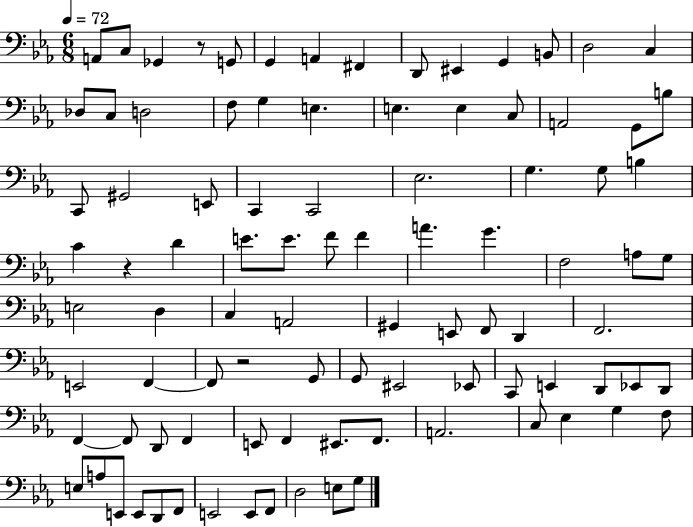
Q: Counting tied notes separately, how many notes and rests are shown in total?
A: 94